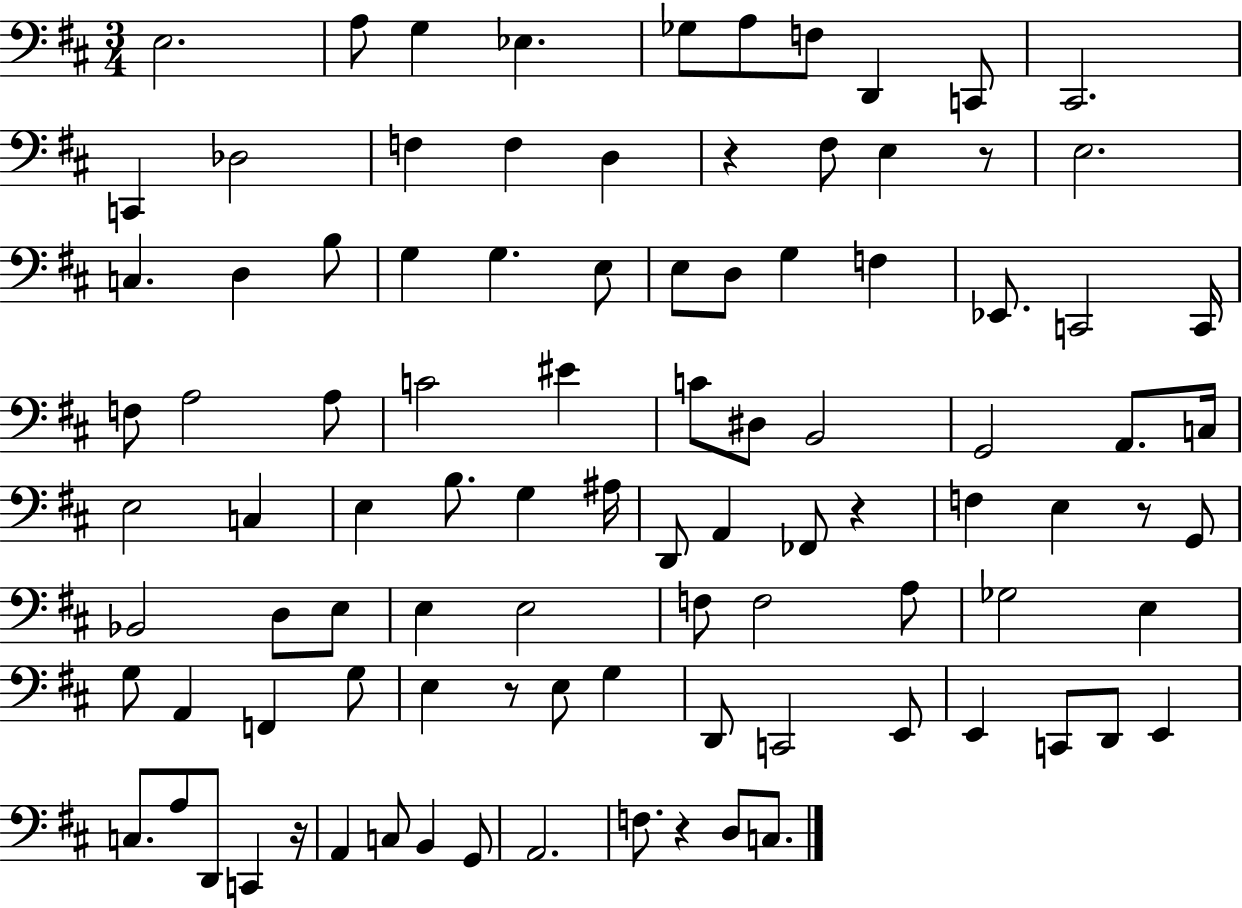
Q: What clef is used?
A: bass